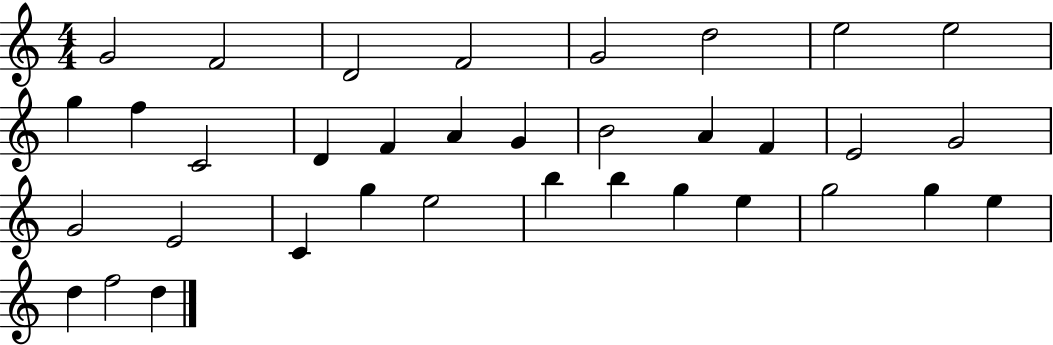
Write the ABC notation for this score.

X:1
T:
M:4/4
L:1/8
K:C
G4 F4 | D4 F4 | G4 d4 | e4 e4 |
g2 f2 C4 | D2 F2 A2 G2 | B4 A2 F2 | E4 G4 |
G4 E4 | C2 g2 e4 | b2 b2 g2 e2 | g4 g2 e2 |
d2 f4 d2 |]